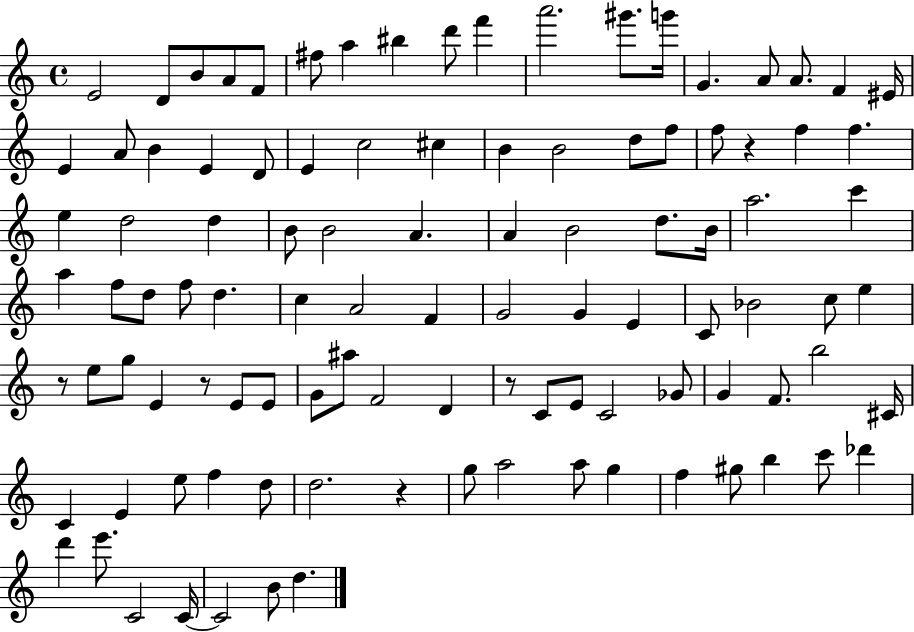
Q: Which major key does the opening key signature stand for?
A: C major